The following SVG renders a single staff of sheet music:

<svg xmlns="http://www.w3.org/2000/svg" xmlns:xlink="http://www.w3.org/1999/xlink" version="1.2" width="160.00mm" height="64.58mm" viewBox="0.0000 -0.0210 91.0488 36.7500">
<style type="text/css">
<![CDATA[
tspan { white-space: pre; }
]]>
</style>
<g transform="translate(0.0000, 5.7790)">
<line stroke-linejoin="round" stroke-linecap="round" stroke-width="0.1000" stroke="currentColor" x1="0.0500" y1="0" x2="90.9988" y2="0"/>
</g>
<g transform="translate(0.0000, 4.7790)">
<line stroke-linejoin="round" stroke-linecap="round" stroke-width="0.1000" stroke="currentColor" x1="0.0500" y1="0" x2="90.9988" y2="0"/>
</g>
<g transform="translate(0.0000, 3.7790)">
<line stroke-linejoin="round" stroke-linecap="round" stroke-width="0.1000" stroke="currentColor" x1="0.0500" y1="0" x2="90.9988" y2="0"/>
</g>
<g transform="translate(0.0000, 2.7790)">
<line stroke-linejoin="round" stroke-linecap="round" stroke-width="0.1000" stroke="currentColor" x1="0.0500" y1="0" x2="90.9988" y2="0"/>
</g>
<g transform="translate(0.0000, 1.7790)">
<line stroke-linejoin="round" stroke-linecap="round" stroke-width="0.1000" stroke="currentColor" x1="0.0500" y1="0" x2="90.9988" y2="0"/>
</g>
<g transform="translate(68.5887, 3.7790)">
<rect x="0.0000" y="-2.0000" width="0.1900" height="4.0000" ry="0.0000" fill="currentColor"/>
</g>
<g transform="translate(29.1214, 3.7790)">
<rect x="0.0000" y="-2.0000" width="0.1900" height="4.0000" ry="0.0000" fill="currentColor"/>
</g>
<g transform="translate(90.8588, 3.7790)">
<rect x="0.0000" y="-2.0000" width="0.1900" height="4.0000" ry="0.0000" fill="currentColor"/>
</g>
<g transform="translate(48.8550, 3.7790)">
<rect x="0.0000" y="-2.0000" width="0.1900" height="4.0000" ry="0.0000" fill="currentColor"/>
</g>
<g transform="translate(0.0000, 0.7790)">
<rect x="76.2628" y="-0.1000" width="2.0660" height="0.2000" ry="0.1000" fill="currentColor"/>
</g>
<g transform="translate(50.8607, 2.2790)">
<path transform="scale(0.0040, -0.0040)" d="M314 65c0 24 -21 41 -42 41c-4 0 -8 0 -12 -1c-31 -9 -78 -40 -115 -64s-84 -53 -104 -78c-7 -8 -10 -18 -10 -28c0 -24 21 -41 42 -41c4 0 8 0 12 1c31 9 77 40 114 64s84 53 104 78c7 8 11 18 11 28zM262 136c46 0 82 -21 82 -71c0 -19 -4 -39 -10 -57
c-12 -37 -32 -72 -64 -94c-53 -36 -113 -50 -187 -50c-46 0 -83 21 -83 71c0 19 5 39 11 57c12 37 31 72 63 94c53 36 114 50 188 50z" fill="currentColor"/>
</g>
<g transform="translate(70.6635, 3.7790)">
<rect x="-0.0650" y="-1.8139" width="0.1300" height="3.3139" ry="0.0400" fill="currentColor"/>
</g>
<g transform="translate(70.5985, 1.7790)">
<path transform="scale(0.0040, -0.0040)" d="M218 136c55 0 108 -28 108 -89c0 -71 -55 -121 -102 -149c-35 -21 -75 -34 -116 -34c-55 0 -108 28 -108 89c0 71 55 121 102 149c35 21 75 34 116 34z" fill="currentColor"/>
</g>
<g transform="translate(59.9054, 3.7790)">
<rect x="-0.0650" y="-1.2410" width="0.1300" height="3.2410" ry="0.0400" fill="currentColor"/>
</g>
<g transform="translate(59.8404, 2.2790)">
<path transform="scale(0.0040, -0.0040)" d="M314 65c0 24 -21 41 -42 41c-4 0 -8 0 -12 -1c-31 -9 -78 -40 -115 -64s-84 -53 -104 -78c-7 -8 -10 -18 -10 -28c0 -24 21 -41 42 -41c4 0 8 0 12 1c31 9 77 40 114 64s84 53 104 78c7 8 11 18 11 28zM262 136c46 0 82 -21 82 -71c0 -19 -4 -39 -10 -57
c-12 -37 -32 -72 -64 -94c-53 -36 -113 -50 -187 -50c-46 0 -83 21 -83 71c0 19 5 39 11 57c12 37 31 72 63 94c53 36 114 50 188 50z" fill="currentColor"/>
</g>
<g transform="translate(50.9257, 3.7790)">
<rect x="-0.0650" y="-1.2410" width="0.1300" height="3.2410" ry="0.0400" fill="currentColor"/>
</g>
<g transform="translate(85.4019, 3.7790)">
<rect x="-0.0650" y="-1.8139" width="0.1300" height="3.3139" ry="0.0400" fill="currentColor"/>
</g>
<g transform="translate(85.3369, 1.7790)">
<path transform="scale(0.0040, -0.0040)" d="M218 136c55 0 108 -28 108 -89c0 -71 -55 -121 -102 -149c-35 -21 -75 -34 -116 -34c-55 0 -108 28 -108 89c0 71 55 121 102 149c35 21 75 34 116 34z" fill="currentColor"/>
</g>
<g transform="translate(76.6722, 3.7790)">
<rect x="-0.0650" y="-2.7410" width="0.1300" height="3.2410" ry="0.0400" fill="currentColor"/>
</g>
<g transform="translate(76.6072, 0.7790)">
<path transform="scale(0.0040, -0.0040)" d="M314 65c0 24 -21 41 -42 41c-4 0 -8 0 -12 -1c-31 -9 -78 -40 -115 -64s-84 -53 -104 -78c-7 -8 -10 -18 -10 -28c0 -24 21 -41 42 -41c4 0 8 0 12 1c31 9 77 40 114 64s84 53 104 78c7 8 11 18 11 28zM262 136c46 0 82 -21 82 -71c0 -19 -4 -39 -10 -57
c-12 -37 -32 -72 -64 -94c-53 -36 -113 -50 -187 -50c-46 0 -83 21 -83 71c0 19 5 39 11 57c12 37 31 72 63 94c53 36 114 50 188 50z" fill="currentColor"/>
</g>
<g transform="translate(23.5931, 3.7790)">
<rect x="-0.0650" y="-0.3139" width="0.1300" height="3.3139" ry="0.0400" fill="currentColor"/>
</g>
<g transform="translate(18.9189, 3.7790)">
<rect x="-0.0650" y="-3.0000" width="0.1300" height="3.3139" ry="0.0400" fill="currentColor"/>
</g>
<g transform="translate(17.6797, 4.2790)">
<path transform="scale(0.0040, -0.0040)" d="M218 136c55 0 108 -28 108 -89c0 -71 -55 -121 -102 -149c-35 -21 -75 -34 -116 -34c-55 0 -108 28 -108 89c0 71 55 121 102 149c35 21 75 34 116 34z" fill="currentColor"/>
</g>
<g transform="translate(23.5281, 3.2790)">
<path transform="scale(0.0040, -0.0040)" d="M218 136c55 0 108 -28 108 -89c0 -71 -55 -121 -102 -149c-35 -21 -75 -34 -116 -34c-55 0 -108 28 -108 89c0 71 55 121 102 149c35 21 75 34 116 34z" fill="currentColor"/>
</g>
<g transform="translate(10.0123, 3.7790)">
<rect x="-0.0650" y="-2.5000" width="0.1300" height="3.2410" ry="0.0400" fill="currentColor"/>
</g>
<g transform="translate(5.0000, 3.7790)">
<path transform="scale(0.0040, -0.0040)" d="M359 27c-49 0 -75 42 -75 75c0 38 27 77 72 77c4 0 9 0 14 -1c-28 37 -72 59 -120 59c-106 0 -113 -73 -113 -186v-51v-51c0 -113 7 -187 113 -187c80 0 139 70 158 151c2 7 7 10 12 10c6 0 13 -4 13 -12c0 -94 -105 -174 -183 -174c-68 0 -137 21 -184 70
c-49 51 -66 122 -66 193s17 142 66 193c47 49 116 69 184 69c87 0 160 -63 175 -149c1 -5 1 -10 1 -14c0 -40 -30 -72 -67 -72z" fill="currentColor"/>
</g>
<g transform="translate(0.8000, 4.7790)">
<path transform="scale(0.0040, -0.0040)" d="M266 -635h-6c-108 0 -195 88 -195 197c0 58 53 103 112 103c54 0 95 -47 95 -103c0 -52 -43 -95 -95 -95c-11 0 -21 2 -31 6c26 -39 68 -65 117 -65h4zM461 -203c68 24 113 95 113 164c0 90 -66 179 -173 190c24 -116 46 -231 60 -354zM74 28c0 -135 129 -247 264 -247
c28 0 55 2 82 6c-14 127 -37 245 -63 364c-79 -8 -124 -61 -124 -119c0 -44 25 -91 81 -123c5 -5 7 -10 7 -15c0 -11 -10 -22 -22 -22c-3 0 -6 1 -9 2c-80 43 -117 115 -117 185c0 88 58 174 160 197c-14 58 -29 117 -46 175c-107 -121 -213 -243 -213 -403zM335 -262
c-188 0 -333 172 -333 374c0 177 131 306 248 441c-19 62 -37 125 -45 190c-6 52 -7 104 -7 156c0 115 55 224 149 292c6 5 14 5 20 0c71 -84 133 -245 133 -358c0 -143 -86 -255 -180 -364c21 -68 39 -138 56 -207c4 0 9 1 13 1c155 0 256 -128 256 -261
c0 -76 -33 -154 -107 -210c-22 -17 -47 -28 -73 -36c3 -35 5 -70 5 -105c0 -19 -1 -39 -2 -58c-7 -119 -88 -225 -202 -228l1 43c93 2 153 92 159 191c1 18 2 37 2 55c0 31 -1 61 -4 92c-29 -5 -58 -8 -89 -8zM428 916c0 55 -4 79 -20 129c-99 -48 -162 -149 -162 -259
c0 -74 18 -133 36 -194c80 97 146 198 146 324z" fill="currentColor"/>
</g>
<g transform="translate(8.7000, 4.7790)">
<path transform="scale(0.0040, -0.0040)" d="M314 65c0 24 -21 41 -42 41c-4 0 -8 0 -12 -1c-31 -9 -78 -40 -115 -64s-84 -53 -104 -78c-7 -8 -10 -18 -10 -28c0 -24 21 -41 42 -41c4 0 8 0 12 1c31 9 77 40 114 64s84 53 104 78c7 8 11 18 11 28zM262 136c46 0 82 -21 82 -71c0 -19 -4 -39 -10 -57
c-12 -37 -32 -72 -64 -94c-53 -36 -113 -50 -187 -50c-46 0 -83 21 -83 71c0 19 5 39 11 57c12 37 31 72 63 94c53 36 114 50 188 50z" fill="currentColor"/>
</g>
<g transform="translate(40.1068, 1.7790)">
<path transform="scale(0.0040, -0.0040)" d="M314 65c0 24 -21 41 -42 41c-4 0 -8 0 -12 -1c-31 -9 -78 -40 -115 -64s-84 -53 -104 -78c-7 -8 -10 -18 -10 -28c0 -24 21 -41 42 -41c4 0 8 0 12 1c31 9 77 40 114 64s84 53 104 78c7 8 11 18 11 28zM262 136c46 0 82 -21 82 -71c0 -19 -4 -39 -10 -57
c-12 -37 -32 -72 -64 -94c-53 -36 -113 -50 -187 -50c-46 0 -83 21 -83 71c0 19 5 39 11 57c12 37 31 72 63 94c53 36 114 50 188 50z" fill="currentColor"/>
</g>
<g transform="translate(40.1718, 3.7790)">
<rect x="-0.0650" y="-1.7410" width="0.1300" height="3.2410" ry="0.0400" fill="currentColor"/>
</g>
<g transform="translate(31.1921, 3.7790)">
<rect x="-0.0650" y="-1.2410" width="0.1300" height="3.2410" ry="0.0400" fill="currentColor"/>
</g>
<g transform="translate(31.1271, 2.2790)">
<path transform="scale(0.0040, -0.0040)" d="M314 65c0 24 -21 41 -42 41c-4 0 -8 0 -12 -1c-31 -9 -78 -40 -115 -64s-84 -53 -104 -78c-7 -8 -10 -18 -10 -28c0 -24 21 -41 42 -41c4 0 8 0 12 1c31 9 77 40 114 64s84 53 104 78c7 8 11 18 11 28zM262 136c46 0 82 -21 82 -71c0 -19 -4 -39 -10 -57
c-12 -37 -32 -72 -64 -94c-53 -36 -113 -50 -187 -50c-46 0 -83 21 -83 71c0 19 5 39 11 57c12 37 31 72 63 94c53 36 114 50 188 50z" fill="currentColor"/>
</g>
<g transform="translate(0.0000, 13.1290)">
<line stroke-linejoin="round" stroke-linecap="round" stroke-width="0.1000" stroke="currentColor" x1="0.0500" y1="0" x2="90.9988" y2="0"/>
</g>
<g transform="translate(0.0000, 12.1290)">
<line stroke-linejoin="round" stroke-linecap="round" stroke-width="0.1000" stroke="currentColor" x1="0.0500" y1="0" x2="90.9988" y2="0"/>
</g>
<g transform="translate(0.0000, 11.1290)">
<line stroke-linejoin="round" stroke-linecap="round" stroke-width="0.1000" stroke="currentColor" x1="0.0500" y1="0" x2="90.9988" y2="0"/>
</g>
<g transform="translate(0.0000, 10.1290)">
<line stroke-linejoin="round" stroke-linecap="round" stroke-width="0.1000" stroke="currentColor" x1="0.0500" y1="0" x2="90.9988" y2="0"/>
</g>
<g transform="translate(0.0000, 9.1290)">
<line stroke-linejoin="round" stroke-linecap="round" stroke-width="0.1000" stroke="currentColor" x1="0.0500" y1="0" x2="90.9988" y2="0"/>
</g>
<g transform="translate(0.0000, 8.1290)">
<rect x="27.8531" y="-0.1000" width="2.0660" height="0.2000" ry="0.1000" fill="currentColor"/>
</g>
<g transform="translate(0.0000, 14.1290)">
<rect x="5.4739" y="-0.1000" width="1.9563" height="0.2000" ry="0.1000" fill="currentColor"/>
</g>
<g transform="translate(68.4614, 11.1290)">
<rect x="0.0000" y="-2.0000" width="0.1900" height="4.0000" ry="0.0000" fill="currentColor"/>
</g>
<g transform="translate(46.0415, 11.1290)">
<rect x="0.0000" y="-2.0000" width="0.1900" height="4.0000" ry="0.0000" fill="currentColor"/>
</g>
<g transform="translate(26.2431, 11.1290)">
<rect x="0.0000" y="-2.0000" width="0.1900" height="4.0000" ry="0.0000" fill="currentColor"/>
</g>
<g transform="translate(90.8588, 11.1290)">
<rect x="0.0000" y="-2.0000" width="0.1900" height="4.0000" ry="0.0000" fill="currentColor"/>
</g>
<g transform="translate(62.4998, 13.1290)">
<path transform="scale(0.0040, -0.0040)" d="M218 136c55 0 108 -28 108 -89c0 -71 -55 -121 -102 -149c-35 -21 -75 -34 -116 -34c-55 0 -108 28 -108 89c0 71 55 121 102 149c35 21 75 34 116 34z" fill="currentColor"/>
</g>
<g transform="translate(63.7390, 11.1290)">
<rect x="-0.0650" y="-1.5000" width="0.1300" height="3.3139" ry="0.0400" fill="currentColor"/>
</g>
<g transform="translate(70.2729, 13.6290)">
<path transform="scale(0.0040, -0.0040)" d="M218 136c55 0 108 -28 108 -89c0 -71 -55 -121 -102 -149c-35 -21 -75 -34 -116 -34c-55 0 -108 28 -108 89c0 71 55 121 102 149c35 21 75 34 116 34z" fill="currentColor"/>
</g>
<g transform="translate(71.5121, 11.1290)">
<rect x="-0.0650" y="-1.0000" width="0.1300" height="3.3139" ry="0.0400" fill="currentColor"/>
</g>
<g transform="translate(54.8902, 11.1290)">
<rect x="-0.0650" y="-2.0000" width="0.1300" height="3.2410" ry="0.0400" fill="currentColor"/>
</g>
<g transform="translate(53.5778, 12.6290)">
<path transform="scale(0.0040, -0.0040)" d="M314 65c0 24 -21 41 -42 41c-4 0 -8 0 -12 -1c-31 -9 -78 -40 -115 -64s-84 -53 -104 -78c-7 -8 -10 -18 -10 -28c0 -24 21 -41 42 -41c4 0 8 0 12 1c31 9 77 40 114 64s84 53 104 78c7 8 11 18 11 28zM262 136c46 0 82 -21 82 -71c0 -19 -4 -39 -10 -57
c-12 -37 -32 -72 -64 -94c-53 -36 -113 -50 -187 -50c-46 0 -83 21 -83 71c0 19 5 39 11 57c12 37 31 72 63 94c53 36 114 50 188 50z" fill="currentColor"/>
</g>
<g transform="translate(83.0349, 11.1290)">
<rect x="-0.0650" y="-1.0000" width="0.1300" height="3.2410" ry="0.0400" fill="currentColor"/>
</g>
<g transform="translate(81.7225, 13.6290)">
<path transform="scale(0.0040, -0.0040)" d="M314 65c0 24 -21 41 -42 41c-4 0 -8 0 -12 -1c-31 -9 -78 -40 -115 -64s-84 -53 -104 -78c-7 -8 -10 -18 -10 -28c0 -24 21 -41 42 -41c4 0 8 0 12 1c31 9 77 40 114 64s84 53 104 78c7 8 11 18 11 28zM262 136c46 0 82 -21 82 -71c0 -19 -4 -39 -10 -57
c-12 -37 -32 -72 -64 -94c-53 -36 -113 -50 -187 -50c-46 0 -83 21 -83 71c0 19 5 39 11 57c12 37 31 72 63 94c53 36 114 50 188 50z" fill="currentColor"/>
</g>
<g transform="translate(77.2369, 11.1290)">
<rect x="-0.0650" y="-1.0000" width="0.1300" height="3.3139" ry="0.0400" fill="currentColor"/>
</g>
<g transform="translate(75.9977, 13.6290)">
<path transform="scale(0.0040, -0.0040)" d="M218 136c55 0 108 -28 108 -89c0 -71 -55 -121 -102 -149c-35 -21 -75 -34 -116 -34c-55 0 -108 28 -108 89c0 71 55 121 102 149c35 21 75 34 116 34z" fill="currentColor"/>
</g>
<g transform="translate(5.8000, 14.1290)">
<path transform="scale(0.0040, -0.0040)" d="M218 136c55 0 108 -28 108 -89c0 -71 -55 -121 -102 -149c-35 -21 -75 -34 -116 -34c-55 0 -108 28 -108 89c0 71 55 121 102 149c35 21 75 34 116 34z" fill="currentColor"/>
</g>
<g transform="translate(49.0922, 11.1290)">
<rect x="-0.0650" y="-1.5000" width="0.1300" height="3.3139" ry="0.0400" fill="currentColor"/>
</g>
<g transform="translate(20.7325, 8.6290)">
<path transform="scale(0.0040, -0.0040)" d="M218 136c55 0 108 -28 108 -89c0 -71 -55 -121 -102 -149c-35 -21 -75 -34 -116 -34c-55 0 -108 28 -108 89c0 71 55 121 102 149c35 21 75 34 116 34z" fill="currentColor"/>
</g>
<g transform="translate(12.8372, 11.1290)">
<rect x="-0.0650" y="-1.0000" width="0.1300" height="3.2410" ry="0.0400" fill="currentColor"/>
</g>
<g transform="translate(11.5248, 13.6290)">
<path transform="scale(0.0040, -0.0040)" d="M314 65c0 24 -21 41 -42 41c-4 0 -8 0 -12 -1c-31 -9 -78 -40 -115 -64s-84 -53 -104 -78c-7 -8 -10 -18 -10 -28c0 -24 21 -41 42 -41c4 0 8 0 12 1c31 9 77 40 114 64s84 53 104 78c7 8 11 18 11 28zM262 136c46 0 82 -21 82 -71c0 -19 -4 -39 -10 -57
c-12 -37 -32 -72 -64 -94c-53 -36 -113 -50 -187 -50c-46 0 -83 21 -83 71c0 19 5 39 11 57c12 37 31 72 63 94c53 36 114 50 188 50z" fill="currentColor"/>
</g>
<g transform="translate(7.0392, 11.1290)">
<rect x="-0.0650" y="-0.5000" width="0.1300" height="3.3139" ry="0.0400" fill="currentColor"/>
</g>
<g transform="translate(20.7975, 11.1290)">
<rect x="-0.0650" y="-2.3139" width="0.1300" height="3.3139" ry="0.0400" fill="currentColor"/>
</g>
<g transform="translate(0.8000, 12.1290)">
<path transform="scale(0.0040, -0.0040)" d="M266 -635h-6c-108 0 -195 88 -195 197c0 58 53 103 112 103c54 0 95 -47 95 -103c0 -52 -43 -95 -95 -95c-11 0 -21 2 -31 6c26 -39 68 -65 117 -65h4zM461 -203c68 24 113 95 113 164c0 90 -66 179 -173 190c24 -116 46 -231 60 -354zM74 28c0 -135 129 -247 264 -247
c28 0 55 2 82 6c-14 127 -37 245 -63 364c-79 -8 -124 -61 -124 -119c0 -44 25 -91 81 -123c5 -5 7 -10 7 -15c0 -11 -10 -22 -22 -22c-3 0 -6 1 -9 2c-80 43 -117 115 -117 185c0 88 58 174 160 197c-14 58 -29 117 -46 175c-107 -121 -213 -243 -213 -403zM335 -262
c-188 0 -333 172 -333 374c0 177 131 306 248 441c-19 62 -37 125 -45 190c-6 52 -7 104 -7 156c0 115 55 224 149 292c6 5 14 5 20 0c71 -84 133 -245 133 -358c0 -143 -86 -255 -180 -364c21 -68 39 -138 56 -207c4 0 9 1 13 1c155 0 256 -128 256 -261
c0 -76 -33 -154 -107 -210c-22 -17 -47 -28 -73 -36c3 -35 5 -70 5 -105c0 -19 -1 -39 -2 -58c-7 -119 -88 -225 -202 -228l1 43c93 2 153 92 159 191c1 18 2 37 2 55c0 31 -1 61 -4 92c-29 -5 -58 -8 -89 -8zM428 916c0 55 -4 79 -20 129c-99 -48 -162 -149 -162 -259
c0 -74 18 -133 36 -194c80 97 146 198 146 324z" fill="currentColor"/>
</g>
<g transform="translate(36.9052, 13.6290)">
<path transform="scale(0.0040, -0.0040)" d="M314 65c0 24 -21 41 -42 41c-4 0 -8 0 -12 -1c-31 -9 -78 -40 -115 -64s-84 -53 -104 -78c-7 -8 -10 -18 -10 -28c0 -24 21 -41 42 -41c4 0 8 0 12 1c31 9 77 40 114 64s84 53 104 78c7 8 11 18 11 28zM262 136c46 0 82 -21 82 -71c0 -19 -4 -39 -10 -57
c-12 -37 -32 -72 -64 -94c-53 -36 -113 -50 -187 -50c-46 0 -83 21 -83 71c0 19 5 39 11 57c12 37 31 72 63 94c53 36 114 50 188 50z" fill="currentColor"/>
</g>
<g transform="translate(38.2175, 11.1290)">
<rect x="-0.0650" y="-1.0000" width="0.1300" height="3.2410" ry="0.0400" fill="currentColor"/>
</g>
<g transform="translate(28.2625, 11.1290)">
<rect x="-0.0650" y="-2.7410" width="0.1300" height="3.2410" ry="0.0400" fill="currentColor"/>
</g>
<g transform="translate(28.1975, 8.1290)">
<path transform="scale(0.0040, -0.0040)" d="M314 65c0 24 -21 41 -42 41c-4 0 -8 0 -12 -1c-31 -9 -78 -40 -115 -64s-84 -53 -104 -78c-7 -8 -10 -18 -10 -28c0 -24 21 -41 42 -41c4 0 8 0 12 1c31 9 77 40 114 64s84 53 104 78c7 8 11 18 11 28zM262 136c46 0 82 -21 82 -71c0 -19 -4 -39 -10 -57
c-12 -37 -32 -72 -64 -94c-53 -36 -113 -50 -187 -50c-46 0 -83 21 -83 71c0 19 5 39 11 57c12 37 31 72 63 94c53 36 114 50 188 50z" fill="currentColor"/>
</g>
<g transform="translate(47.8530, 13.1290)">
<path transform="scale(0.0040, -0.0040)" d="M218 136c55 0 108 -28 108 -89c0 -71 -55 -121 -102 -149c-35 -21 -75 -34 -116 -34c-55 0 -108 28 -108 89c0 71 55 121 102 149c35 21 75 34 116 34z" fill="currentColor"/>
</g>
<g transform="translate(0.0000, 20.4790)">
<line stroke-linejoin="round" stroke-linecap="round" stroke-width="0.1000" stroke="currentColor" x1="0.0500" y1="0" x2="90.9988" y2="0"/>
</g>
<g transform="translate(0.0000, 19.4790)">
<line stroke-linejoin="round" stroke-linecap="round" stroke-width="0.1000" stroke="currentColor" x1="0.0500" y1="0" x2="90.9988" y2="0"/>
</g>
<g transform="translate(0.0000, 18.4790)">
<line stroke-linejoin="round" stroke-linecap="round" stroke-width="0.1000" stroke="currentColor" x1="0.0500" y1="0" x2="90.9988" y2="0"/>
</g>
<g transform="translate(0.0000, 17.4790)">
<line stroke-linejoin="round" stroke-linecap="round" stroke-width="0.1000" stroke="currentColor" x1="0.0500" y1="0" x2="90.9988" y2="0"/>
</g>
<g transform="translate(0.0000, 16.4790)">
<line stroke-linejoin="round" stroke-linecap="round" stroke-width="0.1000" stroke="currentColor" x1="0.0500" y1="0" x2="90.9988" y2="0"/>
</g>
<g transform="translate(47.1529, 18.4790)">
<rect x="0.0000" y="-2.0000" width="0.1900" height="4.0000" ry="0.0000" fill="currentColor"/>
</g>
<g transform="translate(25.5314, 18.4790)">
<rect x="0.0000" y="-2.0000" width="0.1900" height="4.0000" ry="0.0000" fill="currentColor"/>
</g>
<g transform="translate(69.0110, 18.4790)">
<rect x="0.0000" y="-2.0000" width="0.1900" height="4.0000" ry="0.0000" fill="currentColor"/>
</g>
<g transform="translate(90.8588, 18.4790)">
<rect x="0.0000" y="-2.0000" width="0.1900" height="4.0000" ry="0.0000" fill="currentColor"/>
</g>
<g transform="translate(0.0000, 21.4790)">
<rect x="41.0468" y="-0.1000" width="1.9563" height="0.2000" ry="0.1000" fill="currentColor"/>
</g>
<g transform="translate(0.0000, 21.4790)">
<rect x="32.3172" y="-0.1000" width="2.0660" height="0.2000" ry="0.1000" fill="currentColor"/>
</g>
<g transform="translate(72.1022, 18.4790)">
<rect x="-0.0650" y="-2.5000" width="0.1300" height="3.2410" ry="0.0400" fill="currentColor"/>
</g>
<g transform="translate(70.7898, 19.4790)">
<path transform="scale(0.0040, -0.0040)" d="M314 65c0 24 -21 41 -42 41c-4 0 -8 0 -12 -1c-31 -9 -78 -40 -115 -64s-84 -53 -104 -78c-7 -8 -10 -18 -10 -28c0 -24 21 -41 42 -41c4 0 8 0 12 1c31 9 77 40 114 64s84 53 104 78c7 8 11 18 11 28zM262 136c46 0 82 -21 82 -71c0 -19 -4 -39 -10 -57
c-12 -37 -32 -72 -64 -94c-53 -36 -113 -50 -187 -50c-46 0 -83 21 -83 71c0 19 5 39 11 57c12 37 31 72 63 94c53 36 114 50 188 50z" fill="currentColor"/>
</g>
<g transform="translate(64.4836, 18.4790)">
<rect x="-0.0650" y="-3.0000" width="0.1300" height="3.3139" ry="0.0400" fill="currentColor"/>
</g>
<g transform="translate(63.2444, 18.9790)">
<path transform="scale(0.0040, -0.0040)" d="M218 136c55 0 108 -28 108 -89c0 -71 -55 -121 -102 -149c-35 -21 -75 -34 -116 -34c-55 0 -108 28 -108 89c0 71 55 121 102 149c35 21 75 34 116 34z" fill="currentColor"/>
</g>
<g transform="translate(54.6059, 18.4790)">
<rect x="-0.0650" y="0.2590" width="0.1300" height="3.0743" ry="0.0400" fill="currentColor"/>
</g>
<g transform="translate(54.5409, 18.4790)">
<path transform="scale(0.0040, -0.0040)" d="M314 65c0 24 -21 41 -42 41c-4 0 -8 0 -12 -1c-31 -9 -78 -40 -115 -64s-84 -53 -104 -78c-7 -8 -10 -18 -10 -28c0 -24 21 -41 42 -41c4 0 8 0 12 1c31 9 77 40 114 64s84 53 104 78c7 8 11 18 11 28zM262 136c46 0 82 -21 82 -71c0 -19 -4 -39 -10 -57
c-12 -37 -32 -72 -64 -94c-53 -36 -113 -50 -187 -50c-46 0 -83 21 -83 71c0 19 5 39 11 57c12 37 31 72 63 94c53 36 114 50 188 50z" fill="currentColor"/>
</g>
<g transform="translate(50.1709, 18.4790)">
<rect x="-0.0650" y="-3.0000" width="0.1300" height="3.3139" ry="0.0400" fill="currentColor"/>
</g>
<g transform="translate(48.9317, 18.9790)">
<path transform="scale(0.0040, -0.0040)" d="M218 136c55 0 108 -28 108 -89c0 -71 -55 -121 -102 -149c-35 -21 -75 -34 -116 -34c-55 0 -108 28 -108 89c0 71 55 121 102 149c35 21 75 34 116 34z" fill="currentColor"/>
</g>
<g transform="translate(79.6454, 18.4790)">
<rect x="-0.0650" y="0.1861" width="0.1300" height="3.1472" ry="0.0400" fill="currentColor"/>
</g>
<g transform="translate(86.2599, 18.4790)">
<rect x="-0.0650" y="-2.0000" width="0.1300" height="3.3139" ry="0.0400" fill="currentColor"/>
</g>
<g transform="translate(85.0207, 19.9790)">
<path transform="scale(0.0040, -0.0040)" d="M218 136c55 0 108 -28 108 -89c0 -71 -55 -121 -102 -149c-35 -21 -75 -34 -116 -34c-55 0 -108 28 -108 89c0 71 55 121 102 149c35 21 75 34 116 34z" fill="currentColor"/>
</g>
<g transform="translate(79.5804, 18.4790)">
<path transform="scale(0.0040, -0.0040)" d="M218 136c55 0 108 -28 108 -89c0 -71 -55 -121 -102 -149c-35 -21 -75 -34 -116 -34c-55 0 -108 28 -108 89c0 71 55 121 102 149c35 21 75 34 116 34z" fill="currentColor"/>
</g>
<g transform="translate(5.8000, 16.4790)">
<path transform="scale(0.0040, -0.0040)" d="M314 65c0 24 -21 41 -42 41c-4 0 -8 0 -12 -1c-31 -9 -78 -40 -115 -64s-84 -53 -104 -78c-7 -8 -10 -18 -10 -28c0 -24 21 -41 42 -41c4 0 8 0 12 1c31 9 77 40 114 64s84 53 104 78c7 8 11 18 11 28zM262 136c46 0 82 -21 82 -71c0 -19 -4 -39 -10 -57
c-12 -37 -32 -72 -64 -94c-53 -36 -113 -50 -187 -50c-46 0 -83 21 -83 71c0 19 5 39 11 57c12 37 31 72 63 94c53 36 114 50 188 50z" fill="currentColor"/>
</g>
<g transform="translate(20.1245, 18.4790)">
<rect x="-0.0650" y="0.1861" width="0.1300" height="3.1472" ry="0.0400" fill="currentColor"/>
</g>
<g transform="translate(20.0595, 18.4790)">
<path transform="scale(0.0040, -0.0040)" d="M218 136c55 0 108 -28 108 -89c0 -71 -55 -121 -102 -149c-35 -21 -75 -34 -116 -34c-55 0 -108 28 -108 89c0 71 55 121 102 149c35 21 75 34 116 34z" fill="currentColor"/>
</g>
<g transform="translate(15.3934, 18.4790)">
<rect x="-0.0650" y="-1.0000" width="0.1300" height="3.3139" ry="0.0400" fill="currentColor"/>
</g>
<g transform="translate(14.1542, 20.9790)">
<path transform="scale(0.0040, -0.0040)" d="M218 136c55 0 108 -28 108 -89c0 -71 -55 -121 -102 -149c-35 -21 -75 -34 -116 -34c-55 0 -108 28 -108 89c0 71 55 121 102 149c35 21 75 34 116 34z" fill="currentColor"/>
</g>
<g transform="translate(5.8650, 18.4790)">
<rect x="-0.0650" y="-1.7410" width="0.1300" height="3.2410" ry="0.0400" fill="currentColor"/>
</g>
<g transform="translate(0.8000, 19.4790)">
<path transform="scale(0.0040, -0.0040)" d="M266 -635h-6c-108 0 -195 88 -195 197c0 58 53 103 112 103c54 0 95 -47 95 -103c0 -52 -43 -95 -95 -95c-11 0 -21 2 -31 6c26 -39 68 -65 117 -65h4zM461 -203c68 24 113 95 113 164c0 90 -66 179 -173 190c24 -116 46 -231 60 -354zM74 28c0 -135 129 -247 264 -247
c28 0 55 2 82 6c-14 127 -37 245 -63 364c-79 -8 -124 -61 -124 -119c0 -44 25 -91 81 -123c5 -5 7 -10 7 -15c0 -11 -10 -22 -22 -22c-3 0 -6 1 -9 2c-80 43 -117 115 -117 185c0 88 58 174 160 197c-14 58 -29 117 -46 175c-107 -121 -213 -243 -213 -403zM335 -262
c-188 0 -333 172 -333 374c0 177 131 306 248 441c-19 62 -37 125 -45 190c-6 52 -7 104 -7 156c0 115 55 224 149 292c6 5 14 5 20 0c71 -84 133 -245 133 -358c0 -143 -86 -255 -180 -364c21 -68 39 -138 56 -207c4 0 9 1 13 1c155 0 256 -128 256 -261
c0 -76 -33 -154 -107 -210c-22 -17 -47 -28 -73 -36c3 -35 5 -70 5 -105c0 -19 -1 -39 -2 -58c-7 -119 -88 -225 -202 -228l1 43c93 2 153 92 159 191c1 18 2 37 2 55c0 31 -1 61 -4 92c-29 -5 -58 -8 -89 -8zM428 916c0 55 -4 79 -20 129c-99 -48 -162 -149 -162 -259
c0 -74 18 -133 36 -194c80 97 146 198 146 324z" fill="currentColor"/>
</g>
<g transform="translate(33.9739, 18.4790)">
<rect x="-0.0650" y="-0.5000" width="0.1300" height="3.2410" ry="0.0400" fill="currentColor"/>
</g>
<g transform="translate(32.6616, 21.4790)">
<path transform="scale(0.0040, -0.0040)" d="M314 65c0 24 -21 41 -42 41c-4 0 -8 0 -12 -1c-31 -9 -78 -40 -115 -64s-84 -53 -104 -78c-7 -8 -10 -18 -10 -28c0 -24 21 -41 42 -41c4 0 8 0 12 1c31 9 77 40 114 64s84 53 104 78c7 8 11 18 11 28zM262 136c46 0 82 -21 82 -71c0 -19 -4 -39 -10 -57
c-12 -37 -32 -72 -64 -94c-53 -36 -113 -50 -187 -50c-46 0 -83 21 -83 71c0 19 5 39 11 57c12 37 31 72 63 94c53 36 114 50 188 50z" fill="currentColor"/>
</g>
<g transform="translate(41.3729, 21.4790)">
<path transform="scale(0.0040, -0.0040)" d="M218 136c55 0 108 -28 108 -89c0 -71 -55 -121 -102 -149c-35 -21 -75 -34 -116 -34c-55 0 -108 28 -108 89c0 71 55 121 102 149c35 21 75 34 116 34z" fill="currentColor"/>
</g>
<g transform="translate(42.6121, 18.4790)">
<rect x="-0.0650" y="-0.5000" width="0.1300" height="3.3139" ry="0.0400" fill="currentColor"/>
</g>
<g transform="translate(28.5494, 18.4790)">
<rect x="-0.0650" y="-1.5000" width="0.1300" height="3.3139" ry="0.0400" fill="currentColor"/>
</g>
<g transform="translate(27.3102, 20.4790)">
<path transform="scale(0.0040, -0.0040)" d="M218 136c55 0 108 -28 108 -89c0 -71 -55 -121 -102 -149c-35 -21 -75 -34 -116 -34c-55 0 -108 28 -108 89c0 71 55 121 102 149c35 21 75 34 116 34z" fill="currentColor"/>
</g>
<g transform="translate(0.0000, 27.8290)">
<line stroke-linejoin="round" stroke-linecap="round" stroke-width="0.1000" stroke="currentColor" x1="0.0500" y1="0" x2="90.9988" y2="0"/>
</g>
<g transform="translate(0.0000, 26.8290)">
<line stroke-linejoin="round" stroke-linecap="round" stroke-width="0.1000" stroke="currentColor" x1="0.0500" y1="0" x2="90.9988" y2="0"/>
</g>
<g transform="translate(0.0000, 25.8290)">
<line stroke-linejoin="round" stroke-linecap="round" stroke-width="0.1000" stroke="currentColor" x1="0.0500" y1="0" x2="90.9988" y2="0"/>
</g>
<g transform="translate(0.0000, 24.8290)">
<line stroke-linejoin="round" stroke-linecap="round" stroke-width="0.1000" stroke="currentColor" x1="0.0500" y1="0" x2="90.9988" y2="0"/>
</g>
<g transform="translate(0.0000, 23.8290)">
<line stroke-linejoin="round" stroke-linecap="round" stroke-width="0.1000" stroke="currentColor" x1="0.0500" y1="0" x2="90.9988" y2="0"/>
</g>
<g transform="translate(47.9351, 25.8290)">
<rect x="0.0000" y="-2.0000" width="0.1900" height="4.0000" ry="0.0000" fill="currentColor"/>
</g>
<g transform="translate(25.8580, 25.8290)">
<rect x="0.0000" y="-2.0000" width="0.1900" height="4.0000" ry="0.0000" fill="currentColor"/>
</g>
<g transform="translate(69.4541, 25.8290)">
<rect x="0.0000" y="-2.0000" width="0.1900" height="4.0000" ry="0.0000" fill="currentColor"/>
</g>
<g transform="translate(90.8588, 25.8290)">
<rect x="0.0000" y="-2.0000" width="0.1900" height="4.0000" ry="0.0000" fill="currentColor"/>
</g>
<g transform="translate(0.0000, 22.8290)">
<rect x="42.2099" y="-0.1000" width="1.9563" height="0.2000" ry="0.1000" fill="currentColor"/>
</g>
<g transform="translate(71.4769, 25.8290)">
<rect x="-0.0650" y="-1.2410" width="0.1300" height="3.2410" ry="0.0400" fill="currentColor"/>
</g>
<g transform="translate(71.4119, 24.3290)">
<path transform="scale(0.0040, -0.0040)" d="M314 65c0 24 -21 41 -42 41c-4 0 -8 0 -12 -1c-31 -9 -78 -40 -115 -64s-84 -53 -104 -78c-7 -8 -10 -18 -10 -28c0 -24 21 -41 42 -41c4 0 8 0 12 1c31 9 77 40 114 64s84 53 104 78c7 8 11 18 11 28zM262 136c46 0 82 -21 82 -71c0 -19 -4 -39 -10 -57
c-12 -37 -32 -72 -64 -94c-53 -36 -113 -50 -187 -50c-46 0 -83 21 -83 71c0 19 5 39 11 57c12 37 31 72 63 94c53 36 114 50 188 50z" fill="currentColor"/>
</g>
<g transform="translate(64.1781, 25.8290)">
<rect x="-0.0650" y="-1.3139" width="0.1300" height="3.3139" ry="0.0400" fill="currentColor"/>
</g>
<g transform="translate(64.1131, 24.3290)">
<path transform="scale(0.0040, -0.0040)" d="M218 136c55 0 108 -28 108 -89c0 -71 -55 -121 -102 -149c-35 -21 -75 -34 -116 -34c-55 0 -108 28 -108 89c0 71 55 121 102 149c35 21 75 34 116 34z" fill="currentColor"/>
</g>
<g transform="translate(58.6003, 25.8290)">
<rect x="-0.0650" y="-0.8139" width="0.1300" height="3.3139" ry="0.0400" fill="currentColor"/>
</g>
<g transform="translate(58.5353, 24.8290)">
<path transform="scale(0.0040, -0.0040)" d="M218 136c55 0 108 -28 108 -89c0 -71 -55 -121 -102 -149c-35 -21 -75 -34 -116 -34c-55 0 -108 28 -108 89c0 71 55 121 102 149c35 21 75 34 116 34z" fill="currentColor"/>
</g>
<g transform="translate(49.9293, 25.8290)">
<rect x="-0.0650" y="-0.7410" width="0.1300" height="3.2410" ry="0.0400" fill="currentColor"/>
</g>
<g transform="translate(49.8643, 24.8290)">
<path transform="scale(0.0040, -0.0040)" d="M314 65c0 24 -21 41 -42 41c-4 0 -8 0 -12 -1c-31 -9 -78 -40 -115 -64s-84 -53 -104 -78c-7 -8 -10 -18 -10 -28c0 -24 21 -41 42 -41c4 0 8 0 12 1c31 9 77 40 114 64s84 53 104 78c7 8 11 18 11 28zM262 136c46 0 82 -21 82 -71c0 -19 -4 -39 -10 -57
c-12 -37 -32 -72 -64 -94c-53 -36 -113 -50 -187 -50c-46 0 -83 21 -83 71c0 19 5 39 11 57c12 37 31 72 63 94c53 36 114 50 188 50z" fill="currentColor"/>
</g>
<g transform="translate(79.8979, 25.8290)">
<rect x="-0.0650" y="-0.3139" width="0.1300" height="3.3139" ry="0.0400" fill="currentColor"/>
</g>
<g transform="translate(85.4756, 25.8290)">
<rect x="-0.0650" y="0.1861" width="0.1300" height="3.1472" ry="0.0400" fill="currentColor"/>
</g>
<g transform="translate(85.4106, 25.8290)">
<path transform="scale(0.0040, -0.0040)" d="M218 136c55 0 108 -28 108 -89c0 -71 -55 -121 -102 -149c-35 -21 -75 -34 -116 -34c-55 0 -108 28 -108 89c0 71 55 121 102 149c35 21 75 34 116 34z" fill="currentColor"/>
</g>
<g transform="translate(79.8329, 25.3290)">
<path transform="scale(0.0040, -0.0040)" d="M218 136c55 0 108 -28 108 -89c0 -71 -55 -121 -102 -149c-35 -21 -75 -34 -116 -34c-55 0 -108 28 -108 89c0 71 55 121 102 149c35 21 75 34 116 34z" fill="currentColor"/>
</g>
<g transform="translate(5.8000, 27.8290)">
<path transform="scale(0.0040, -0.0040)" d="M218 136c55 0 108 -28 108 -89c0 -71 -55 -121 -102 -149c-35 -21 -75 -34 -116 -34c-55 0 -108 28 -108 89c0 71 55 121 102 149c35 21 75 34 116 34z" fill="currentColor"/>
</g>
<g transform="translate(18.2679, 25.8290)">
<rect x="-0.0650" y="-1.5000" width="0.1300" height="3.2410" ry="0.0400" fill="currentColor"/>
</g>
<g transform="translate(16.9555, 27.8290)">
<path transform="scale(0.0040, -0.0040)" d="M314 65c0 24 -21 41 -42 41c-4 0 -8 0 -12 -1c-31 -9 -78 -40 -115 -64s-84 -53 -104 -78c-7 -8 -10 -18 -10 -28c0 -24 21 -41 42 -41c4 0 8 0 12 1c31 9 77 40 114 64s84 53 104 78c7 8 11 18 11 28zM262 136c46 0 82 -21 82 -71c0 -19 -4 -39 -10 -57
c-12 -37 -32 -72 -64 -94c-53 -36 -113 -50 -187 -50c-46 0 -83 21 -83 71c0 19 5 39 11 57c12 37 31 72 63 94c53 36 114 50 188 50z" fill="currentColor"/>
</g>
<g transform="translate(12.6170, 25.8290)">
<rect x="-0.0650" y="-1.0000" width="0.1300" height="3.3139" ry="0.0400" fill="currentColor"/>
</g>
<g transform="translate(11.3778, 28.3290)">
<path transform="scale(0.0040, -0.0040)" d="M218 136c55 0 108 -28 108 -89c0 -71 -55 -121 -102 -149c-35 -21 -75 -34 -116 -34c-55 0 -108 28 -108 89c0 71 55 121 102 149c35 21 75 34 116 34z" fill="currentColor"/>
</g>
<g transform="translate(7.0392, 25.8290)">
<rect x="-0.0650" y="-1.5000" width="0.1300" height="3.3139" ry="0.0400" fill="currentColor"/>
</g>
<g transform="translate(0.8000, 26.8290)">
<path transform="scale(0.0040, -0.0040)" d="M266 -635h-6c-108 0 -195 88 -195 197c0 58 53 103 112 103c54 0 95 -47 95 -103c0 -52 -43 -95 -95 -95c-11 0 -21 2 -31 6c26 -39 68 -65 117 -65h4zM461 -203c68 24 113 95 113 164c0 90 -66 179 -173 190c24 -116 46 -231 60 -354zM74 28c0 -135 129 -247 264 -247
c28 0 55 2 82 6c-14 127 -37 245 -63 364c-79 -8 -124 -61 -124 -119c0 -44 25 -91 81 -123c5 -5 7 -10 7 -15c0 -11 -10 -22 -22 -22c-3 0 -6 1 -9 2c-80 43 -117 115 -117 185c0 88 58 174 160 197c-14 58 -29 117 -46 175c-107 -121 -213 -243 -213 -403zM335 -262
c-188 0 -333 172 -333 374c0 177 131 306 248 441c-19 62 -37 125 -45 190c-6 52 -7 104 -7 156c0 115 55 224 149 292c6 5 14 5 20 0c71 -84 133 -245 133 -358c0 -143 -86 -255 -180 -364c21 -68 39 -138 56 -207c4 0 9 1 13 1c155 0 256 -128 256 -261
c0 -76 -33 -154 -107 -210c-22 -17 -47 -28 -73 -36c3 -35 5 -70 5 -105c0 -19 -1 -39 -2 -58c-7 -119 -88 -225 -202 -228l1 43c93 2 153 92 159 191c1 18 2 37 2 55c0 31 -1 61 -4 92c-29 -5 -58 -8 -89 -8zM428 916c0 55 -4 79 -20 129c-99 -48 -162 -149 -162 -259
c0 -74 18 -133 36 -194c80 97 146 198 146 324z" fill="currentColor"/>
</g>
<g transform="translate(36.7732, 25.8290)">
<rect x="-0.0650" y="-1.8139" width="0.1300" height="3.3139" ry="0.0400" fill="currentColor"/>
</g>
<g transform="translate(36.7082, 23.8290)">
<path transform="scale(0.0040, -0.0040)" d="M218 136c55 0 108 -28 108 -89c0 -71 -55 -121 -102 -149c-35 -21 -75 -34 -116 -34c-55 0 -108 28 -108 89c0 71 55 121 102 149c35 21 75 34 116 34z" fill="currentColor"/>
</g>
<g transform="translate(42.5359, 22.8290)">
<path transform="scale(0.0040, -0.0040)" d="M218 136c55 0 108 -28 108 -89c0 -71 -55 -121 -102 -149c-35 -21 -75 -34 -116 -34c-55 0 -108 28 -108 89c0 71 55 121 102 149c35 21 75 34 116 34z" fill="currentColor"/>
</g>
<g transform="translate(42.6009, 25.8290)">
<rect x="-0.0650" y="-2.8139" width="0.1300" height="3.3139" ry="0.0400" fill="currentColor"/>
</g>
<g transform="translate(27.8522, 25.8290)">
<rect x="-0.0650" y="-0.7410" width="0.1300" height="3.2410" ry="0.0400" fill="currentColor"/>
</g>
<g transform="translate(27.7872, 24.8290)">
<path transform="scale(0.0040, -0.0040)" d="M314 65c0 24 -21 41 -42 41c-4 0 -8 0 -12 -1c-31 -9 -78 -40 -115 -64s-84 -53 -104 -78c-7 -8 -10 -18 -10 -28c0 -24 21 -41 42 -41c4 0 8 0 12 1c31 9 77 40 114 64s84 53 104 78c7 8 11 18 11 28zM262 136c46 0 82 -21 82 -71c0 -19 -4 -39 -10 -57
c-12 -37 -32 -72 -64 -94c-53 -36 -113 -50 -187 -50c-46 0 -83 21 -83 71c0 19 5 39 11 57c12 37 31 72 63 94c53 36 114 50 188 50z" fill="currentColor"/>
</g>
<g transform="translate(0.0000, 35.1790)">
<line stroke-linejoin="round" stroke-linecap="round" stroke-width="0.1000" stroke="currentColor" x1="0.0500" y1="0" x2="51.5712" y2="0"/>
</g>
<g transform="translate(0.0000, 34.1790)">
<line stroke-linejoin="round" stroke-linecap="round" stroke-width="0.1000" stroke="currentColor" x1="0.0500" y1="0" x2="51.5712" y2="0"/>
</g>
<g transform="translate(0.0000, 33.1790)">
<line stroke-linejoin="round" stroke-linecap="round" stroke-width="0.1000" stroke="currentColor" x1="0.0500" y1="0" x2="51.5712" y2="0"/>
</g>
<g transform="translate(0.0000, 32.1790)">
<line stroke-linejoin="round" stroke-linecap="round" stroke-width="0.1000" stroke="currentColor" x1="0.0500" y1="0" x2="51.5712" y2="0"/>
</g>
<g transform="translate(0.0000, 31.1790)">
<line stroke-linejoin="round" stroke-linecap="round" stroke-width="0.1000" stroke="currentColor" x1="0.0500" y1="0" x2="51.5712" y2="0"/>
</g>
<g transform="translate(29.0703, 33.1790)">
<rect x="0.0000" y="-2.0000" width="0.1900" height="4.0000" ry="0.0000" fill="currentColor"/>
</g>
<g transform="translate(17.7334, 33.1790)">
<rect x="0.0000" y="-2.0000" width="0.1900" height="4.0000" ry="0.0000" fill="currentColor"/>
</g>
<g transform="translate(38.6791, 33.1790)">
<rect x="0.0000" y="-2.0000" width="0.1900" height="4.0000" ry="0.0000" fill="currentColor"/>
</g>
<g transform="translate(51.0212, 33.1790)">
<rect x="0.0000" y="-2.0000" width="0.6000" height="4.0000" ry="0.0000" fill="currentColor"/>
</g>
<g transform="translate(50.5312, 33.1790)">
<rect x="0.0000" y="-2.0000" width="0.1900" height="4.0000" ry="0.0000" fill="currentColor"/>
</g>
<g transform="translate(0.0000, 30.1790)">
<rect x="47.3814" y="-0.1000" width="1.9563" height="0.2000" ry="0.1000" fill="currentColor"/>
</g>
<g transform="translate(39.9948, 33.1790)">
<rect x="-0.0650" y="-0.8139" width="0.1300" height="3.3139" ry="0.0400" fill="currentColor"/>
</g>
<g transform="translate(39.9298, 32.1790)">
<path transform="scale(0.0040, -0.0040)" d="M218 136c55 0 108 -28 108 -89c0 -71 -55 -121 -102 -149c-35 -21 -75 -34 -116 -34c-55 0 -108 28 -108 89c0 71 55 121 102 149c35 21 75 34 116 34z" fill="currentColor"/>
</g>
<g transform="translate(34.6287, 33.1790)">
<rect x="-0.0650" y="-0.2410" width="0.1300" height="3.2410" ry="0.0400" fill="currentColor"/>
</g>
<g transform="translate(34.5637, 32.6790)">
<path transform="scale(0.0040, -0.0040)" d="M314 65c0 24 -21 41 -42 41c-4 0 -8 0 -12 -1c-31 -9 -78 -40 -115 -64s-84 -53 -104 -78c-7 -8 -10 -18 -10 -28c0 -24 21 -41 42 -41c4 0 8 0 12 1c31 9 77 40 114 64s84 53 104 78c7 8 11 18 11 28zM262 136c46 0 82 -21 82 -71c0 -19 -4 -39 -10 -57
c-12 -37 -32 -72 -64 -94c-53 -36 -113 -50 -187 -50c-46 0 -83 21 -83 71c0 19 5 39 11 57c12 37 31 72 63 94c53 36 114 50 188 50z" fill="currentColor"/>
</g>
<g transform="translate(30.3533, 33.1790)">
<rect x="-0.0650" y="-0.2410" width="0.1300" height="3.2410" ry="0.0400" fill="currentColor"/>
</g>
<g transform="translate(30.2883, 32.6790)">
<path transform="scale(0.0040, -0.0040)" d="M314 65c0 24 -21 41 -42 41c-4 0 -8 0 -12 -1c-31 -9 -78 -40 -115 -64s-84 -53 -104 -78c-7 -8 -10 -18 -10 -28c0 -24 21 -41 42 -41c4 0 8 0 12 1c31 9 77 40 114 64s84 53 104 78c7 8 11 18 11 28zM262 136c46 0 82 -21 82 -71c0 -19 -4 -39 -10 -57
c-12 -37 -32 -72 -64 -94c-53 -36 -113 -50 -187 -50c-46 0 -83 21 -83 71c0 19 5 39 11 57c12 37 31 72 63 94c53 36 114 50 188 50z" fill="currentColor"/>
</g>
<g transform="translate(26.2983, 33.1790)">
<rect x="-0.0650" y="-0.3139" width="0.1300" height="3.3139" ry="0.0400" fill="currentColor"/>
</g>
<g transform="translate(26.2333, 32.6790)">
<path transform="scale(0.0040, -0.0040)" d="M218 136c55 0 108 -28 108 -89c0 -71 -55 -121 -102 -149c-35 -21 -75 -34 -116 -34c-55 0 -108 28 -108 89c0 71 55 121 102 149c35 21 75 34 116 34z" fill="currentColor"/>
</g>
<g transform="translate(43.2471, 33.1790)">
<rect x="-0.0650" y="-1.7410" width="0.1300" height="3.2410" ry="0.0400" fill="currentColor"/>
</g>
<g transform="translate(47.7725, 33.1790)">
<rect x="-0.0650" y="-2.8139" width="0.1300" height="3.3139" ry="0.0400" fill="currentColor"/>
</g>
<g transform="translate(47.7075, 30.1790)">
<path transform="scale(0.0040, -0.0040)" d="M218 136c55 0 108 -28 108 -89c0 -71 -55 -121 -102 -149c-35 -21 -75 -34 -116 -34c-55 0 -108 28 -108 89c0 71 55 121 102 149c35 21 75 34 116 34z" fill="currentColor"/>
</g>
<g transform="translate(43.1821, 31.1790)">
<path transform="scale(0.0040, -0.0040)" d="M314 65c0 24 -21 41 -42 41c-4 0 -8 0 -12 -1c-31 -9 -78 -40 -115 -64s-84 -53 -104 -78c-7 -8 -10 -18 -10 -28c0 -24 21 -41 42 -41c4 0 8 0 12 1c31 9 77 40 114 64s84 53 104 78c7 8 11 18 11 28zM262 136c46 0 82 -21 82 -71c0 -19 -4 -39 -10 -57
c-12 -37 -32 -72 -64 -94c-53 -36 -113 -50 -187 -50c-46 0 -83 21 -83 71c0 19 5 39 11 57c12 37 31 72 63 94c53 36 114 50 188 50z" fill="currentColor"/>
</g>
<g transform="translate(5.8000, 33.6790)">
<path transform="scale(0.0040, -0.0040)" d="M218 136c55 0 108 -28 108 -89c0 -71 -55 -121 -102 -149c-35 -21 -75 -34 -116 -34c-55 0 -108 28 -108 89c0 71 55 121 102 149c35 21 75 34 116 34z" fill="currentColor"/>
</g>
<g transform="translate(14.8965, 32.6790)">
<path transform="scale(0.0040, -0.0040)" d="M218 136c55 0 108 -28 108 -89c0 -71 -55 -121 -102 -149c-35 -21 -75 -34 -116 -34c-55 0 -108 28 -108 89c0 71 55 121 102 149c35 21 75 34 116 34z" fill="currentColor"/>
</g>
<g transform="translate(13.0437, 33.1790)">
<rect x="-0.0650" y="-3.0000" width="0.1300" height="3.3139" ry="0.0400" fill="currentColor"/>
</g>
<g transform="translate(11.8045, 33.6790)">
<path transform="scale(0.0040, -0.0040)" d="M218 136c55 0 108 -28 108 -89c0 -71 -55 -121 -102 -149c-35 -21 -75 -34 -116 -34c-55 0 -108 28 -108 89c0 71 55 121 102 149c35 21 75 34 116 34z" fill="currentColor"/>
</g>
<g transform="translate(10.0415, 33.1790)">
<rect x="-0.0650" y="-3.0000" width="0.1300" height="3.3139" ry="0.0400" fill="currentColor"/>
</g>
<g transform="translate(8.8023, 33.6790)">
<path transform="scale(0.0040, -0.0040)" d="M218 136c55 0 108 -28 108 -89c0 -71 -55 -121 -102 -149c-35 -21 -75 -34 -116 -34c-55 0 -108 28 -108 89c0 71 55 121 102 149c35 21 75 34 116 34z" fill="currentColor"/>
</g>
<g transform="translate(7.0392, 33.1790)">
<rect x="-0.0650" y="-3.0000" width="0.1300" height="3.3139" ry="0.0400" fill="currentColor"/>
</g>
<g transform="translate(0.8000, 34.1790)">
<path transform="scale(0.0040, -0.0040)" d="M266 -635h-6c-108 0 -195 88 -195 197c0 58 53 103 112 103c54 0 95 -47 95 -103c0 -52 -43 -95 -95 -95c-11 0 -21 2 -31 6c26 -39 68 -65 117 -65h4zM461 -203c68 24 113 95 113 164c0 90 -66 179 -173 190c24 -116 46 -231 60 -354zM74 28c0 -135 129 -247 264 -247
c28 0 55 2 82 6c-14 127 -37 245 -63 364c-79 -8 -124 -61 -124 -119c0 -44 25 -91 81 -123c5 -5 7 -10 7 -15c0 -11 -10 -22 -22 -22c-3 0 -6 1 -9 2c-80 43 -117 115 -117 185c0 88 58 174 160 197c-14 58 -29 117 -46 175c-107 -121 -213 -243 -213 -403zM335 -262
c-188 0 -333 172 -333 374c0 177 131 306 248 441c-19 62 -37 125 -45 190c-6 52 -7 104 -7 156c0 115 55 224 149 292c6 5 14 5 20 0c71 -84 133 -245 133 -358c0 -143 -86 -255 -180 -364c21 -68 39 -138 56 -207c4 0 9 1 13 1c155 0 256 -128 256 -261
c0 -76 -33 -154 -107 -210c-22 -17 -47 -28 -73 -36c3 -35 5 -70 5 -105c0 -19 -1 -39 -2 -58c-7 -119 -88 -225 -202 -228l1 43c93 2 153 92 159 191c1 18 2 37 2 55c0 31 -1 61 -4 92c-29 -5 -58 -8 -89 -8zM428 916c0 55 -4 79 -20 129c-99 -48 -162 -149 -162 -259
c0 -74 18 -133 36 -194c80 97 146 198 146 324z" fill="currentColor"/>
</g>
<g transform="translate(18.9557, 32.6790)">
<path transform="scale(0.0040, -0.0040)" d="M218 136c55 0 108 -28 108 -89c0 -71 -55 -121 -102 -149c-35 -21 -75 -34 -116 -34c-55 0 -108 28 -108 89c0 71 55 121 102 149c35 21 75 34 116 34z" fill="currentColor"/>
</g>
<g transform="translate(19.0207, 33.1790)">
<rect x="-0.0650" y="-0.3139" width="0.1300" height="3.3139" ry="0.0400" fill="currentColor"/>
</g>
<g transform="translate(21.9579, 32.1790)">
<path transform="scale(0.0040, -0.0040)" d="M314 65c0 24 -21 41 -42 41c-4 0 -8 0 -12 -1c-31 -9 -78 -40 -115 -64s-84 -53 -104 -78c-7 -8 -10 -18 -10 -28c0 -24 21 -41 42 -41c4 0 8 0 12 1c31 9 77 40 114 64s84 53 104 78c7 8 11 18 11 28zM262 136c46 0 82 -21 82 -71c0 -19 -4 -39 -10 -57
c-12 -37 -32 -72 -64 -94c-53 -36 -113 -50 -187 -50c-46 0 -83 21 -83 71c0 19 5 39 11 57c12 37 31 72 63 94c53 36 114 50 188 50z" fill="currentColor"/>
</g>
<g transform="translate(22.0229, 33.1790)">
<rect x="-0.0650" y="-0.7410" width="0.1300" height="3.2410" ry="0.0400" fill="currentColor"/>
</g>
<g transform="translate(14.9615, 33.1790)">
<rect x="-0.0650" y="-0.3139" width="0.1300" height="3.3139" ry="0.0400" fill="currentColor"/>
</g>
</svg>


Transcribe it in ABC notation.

X:1
T:
M:C
L:1/8
K:C
G4 A2 c2 | e4 f4 | e4 e4 | f2 a4 f2 |
C2 D4 g2 | a4 D4 | E2 F4 E2 | D2 D2 D4 |
f4 D2 B2 | E2 C4 C2 | A2 B4 A2 | G4 B2 F2 |
E2 D2 E4 | d4 f2 a2 | d4 d2 e2 | e4 c2 B2 |
A2 A2 A2 c2 | c2 d4 c2 | c4 c4 | d2 f4 a2 |]